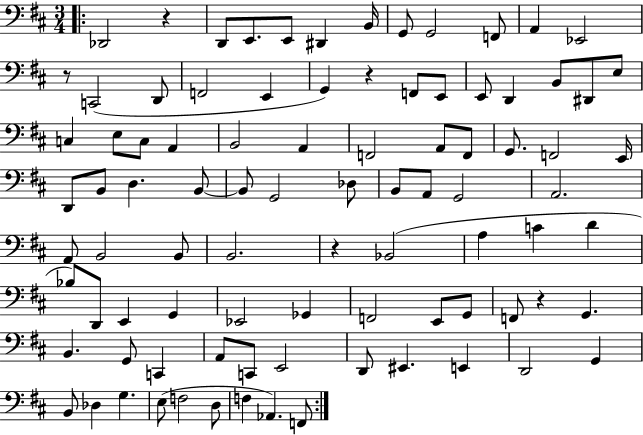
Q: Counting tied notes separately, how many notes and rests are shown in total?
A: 90